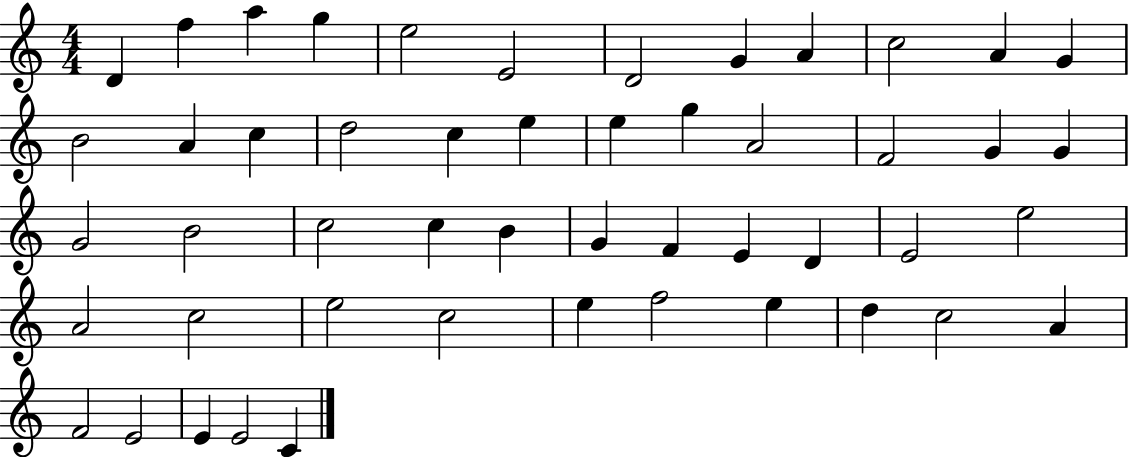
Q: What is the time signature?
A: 4/4